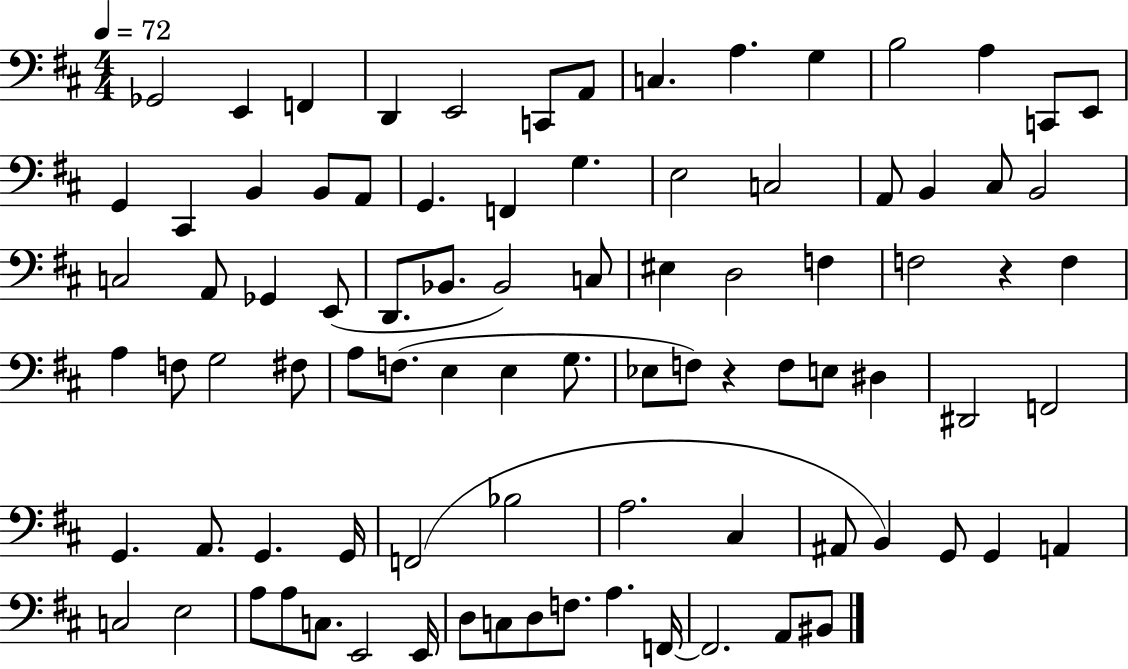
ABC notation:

X:1
T:
M:4/4
L:1/8
Q:1/4=72
K:D clef=bass
_G,,4 E,,2 =F,,2 | D,,2 E,,4 =C,, A,, | =C,3 A,3 G,2 | B,4 A,2 =C,, E,, |
G,,2 C,,2 B,,2 B,, A,, | G,,3 =F,,2 G,3 | E,4 =C,4 | A,, B,,2 C, B,,4 |
=C,4 A,, _G,,2 (E,, | D,,3/2 _B,,3/2 _B,,4) =C, | ^E,2 D,4 =F,2 | =F,4 z2 =F,2 |
A,2 =F, G,4 ^F, | A, (=F,3/2 E,2 E,2 G,3/2 | _E, =F,) z2 =F, =E, ^D,2 | ^D,,4 =F,,4 |
G,,3 A,,3/2 G,,3 G,,/2 | (=F,,4 _B,4 | A,6 C,2 | ^A,, B,,2) G,, G,,2 =A,,2 |
=C,4 E,4 | A, A, =C,3/2 E,,4 E,,/2 | D, =C, D, =F,3/2 A,3 =F,,/2- | =F,,6 A,, ^B,, |]